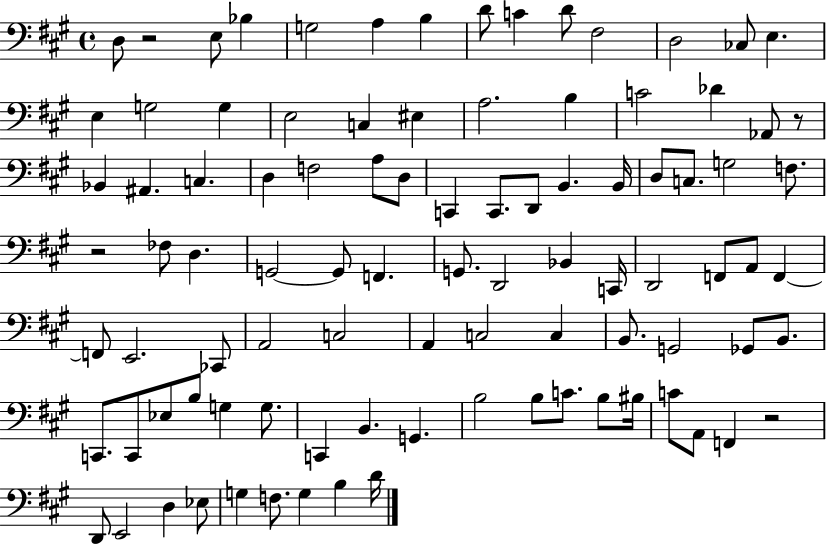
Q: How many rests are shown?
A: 4